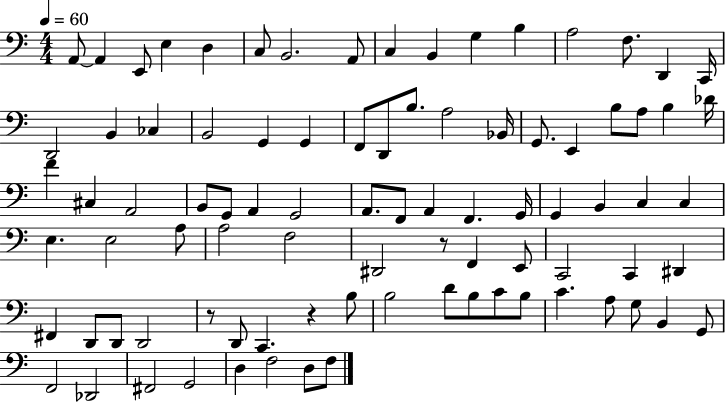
X:1
T:
M:4/4
L:1/8
Q:1/4=60
K:C clef=bass
A,,- A,,2 E,, E,2 D,2 | C, B,,6 A,, | C,2 B,,2 G,2 B,2 | A,4 F,3/2 D,,2 C,,/2 |
D,,4 B,,2 _C,2 | B,,4 G,,2 G,,2 | F,, D,, B,3/2 A,4 _B,,/2 | G,,3/2 E,,2 B, A, B,2 _D/2 |
F2 ^C,2 A,,4 | B,, G,, A,,2 G,,4 | A,,3/2 F,, A,,2 F,,3 G,,/2 | G,,2 B,,2 C,2 C,2 |
E,3 E,4 A, | A,4 F,4 | ^D,,4 z F,,2 E,, | C,,4 C,,2 ^D,,2 |
^F,,2 D,, D,, D,,4 | z D,, C,,3 z2 B, | B,4 D B, C B, | C3 A, G, B,,2 G,, |
F,,4 _D,,4 | ^F,,4 G,,4 | D,2 F,4 D, F, |]